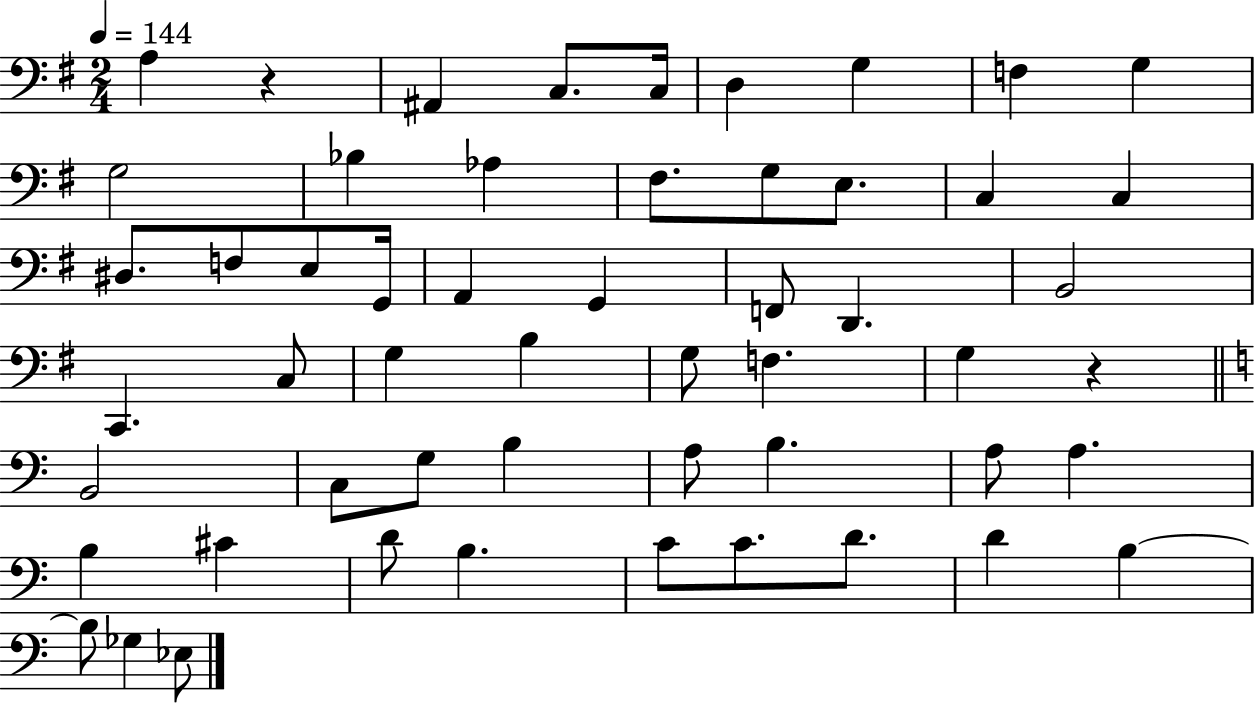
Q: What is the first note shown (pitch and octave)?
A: A3